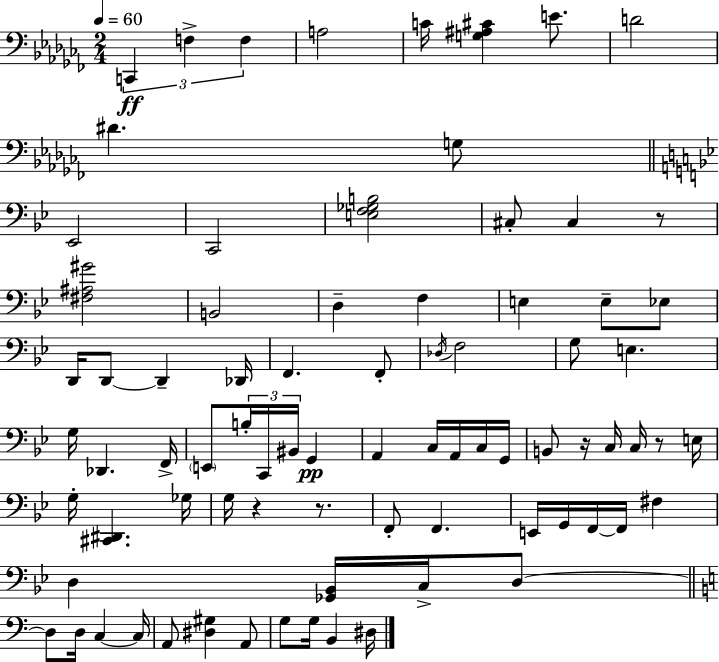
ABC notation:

X:1
T:
M:2/4
L:1/8
Q:1/4=60
K:Abm clef=bass
(3!ff!=C,,2 !accent!=F,2 =F,2 | =A,4 | =C/2 [=G,^A,^C]2 =E3/2 | =D4 |
^D3 =G, ||
K:Bb clef=bass
E,,4 | C,,4 | [=E,F,_G,=B,]4 | .^C, ^C,2 z |
[^F,^A,^G]4 | =B,,4 | !tenuto!D,2 F,2 | =E,2 !tenuto!=E, _E, |
D,,/2 D,,- !tenuto!D,,2 _D,,/2 | F,,3 .F,, | {/_D,/2} F,4 | G, =E,3 |
G,/2 _D,,3 !accent!F,,/2 | =E,, (3.=B,/2 C,,/2 ^B,,/2 !pp!G,,2 | A,,2 C,/2 A,,/2 C,/2 G,,/2 | =B,, z/2 C,/2 C,/2 z =E,/2 |
.G,/2 [^C,,^D,,]3 _G,/2 | G,/2 z2 z3/2 | .F,, F,,3 | =E,,/2 G,,/2 F,,/2- F,,/2 ^F,2 |
D,2 [_G,,B,,]/2 !accent!C,/2 D,- ||
K:Am clef=bass
D, D,/2 C,2- C,/2 | A,, [^D,^G,]2 A,, | G, G,/2 B,,2 ^D,/2 |]